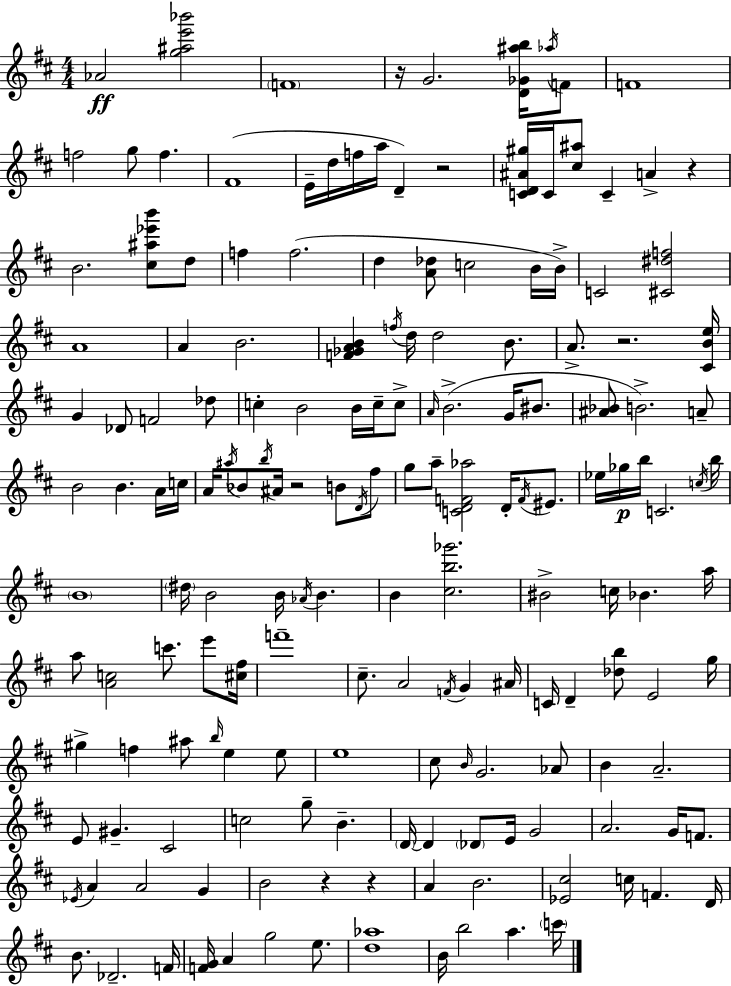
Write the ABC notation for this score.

X:1
T:
M:4/4
L:1/8
K:D
!ff!_A4 [g^ae'_b']4 | =F8 | z/2 G6 [D_G^ab]/2 {/_a/2} =F | =F8 |
=f4 g =f3 | (F8 | !tenuto!E/2 d/2 =f/2 a/2 !tenuto!D2) z4 | [=CD^A^g]/2 =C/2 [^c^a] !tenuto!=C2 !accent!=A2 z2 |
B6 [c^a_e'b'] d | =f2 (=f6 | d2 [A_d] =c4 B/2 !accent!B/2) | =C4 [^C^d=f]4 |
A8 | A2 B6 | [=F_GAB]2 {/=f/2} d/2 d4 B3/2 | !accent!A3/2 z6 [CBe]/2 |
G2 _D =F4 _d | .=c2 B4 B/2 !tenuto!=c/2 !accent!=c | {A/2} (!accent!B6 G/2 ^B3/2 | [^A_B] !accent!=B6) !tenuto!=A |
B4 B3 A/2 =c/2 | A/2 {/^a/2} _B {/=b/2} ^A/2 z4 =B {/D/2} f | g !tenuto!a [=CD=F_a]4 .D/2 {/=F/2} ^E3/2 | _e/2 !p!_g/2 b/2 =C6 {/=c/2} b/2 |
B8 | ^d/2 B4 B/2 {/_A/2} B3 | B2 [cb_g']6 | !accent!^B4 =c/2 _B3 a/2 |
a [A=c]4 =c'3/2 e' [^cf]/2 | !tenuto!=f'8 | !tenuto!c3/2 A4 {/=F/2} G2 ^A/2 | =C/2 !tenuto!D2 [_db] E4 g/2 |
!accent!^g2 =f2 ^a {b/2} e2 e | e8 | c {B/2} G6 _A | B2 !tenuto!A6 |
E !tenuto!^G3 C4 | =c4 !tenuto!g !tenuto!B3 | D/2- D2 _D E/2 G4 | A6 G/2 =F3/2 |
{/_E/2} A2 A4 G2 | B4 z2 z2 | A2 B6 | [_Ec]4 =c/2 =F3 D/2 |
B3/2 !tenuto!_D6 =F/2 | [=FG]/2 A2 g4 e3/2 | [d_a]8 | B/2 b4 a3 =c'/2 |]